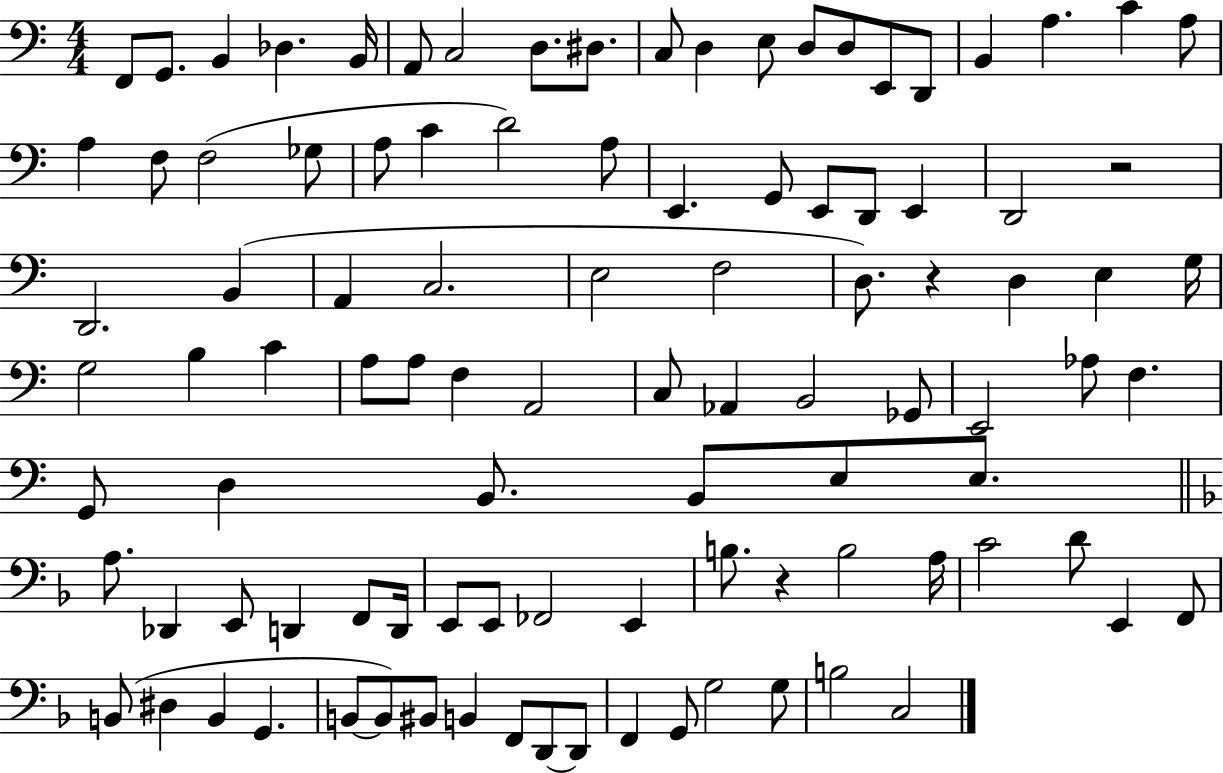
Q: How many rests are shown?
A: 3